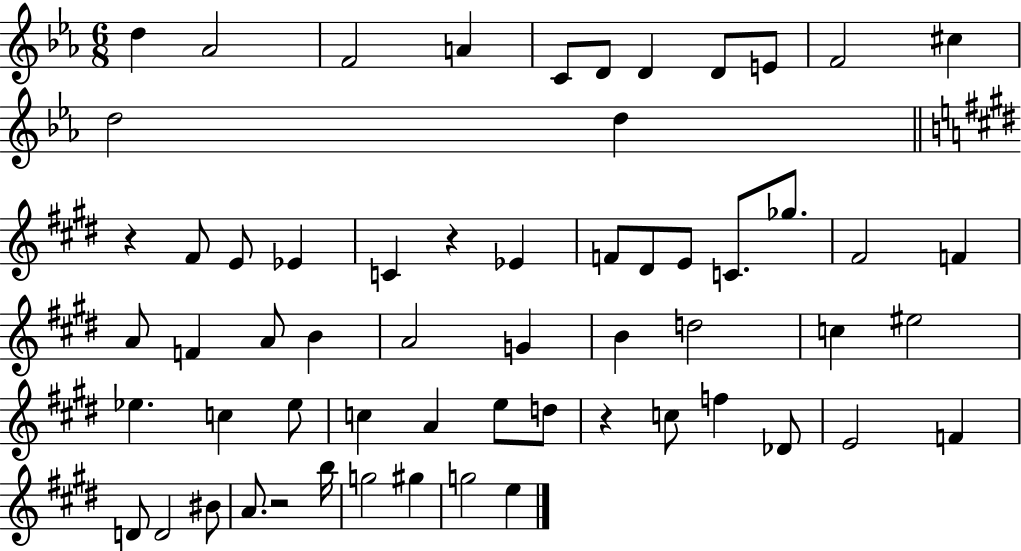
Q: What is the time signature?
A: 6/8